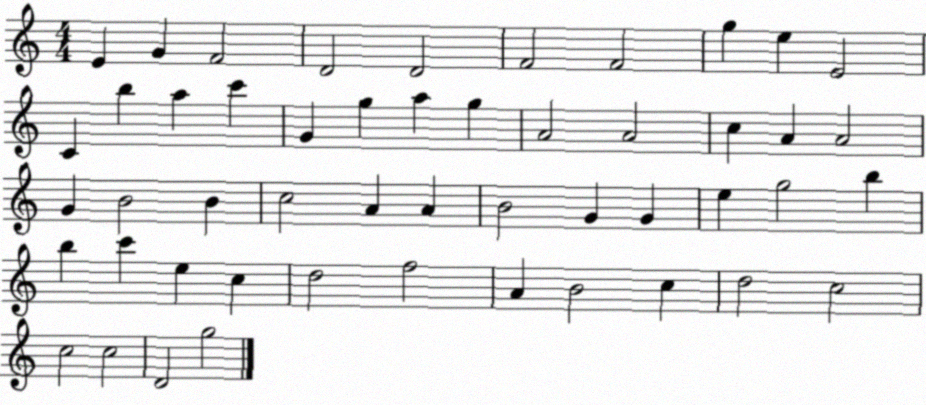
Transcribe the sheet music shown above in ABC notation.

X:1
T:
M:4/4
L:1/8
K:C
E2 G2 F4 | D4 D4 | F4 F4 | g2 e2 E4 |
C2 b2 a2 c'2 | G2 g2 a2 g2 | A4 A4 | c2 A2 A4 |
G2 B4 B2 | c4 A2 A2 | B4 G2 G2 | e2 g4 b2 |
b2 c'2 e2 c2 | d4 f4 | A2 B4 c2 | d4 c4 |
c4 c4 | D4 g4 |]